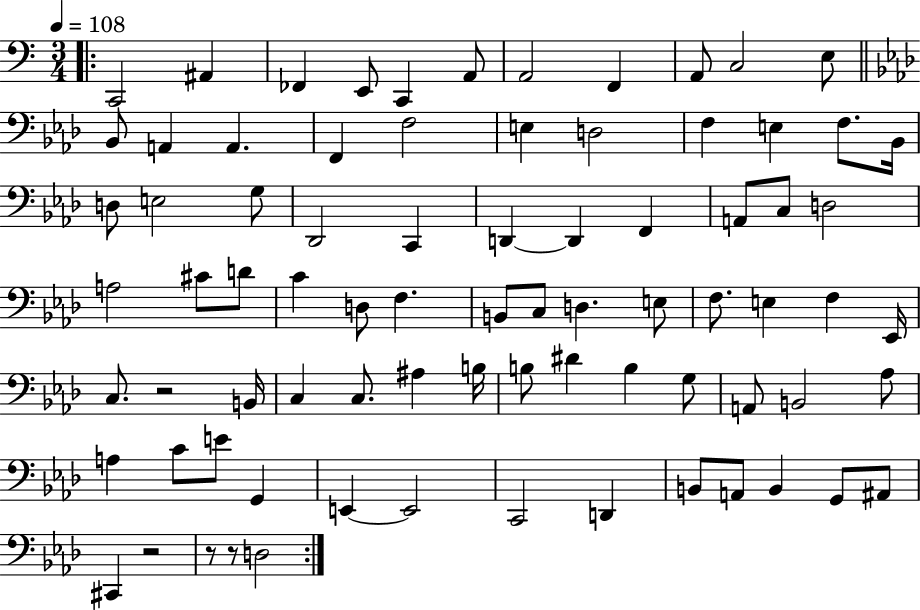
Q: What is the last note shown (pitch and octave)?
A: D3